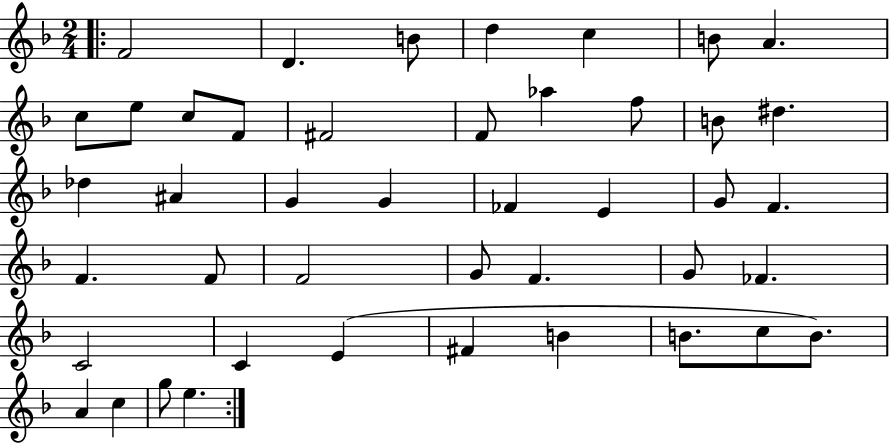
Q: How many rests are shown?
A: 0